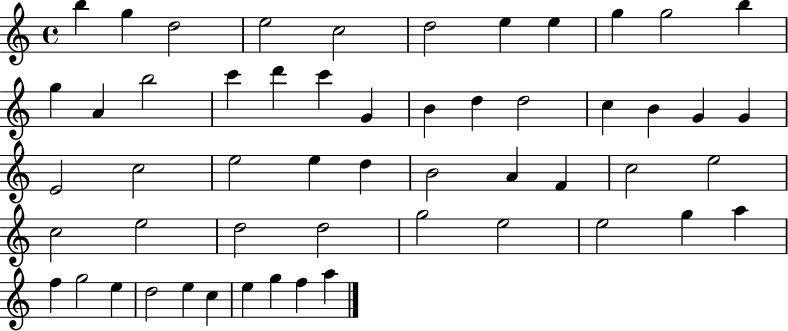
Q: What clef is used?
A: treble